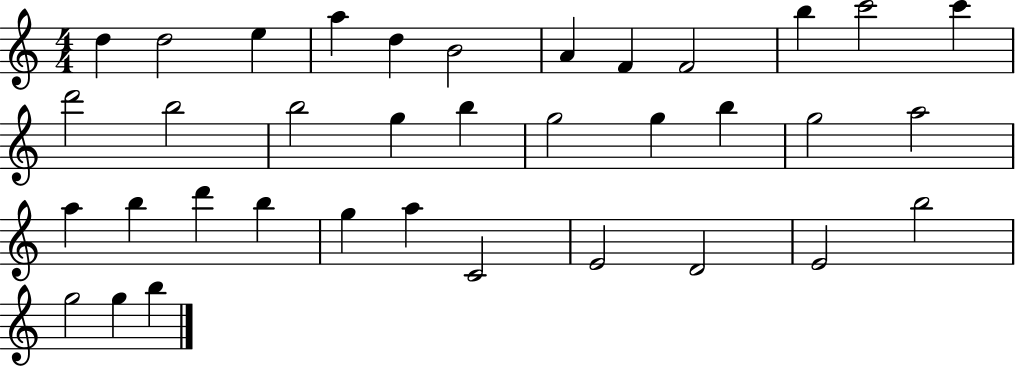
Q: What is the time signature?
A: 4/4